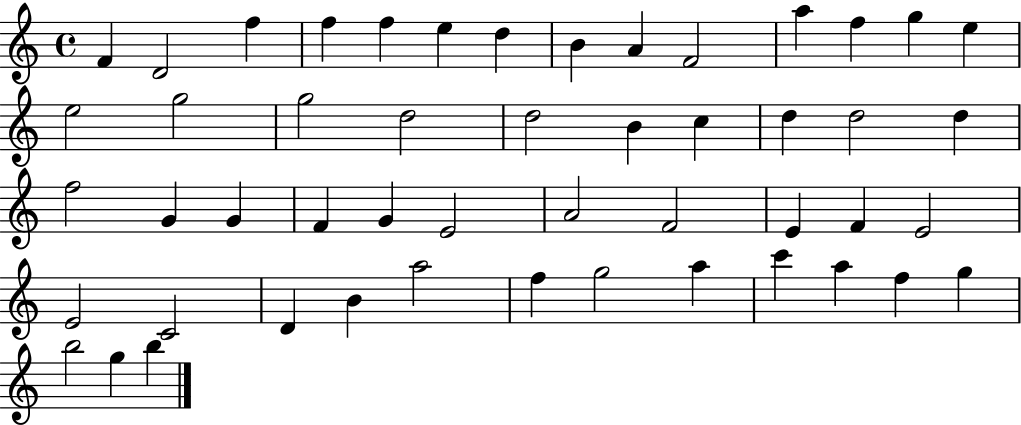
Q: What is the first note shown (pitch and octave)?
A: F4